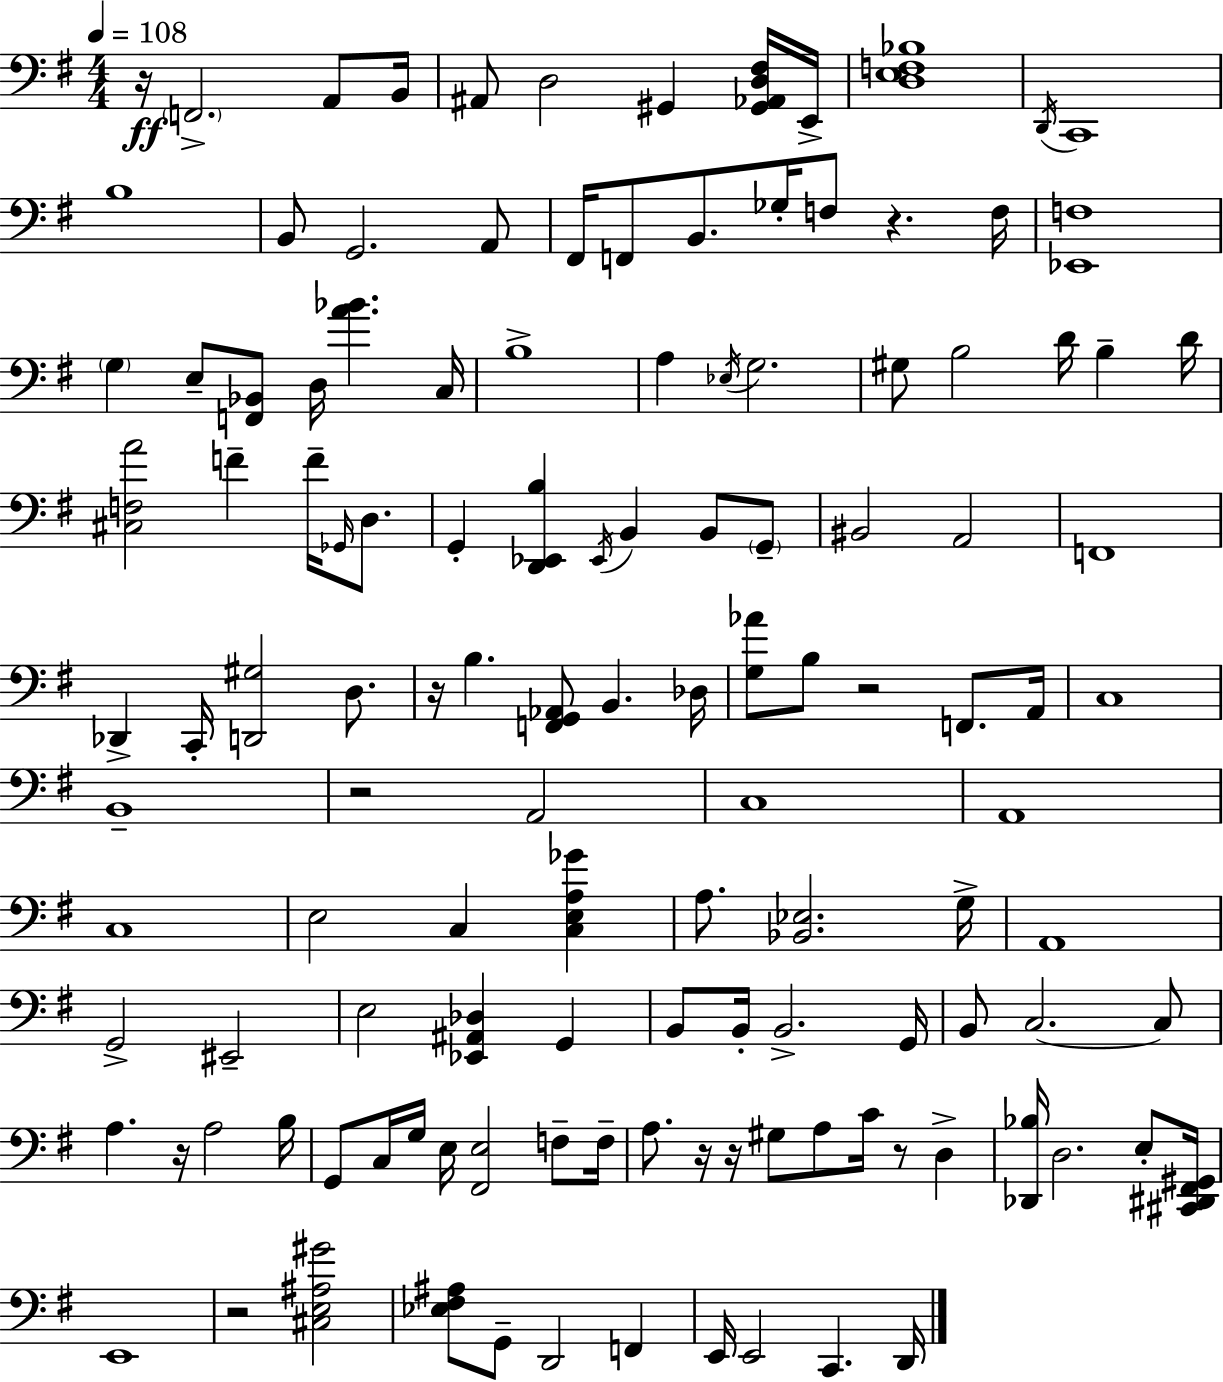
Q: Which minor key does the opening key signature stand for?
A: E minor